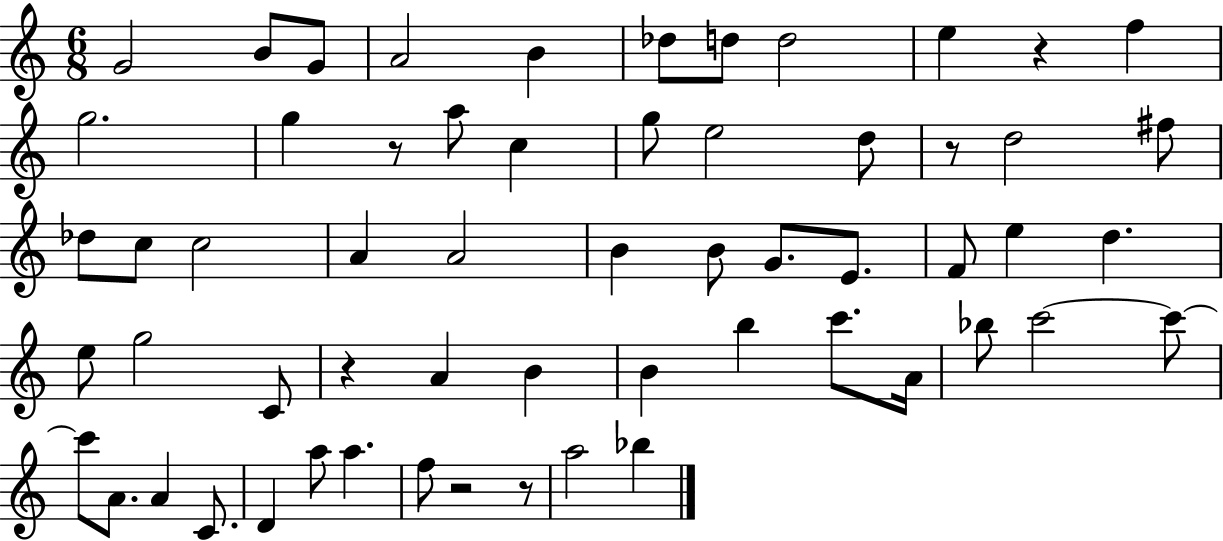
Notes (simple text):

G4/h B4/e G4/e A4/h B4/q Db5/e D5/e D5/h E5/q R/q F5/q G5/h. G5/q R/e A5/e C5/q G5/e E5/h D5/e R/e D5/h F#5/e Db5/e C5/e C5/h A4/q A4/h B4/q B4/e G4/e. E4/e. F4/e E5/q D5/q. E5/e G5/h C4/e R/q A4/q B4/q B4/q B5/q C6/e. A4/s Bb5/e C6/h C6/e C6/e A4/e. A4/q C4/e. D4/q A5/e A5/q. F5/e R/h R/e A5/h Bb5/q